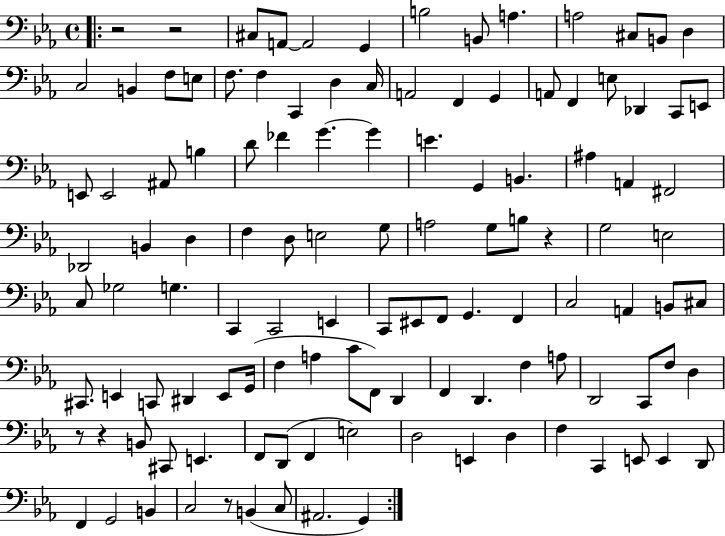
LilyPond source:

{
  \clef bass
  \time 4/4
  \defaultTimeSignature
  \key ees \major
  \repeat volta 2 { \bar ".|:" r2 r2 | cis8 a,8~ a,2 g,4 | b2 b,8 a4. | a2 cis8 b,8 d4 | \break c2 b,4 f8 e8 | f8. f4 c,4 d4 c16 | a,2 f,4 g,4 | a,8 f,4 e8 des,4 c,8 e,8 | \break e,8 e,2 ais,8 b4 | d'8 fes'4 g'4.~ g'4 | e'4. g,4 b,4. | ais4 a,4 fis,2 | \break des,2 b,4 d4 | f4 d8 e2 g8 | a2 g8 b8 r4 | g2 e2 | \break c8 ges2 g4. | c,4 c,2 e,4 | c,8 eis,8 f,8 g,4. f,4 | c2 a,4 b,8 cis8 | \break cis,8. e,4 c,8 dis,4 e,8 g,16( | f4 a4 c'8 f,8) d,4 | f,4 d,4. f4 a8 | d,2 c,8 f8 d4 | \break r8 r4 b,8 cis,8 e,4. | f,8 d,8( f,4 e2) | d2 e,4 d4 | f4 c,4 e,8 e,4 d,8 | \break f,4 g,2 b,4 | c2 r8 b,4( c8 | ais,2. g,4) | }
}